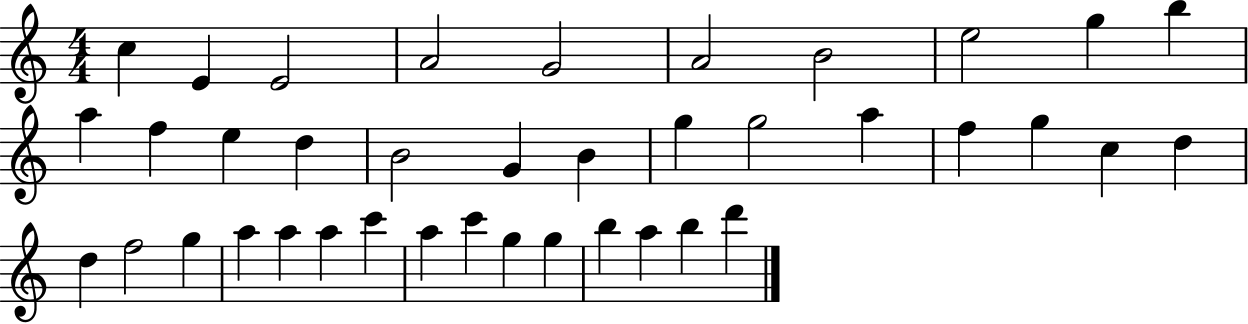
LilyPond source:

{
  \clef treble
  \numericTimeSignature
  \time 4/4
  \key c \major
  c''4 e'4 e'2 | a'2 g'2 | a'2 b'2 | e''2 g''4 b''4 | \break a''4 f''4 e''4 d''4 | b'2 g'4 b'4 | g''4 g''2 a''4 | f''4 g''4 c''4 d''4 | \break d''4 f''2 g''4 | a''4 a''4 a''4 c'''4 | a''4 c'''4 g''4 g''4 | b''4 a''4 b''4 d'''4 | \break \bar "|."
}